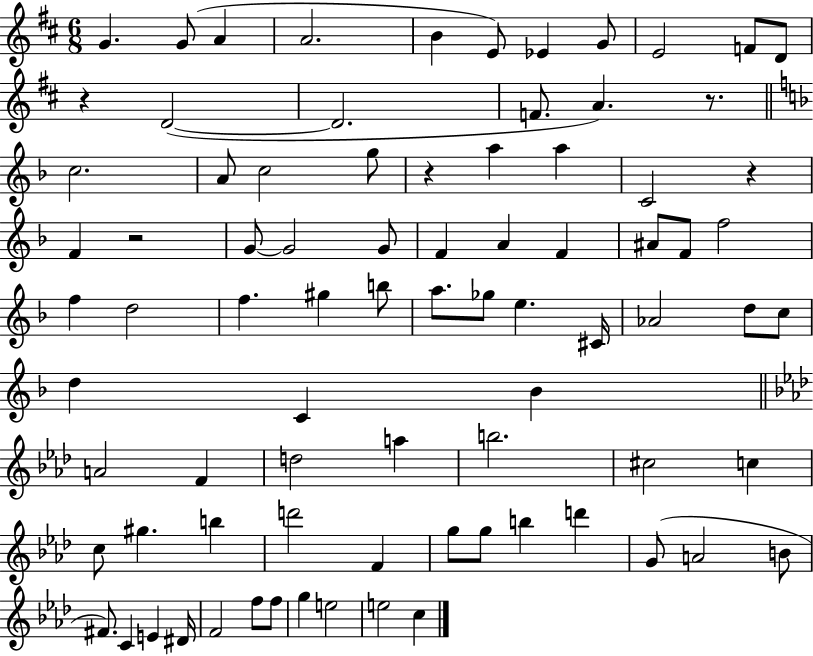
G4/q. G4/e A4/q A4/h. B4/q E4/e Eb4/q G4/e E4/h F4/e D4/e R/q D4/h D4/h. F4/e. A4/q. R/e. C5/h. A4/e C5/h G5/e R/q A5/q A5/q C4/h R/q F4/q R/h G4/e G4/h G4/e F4/q A4/q F4/q A#4/e F4/e F5/h F5/q D5/h F5/q. G#5/q B5/e A5/e. Gb5/e E5/q. C#4/s Ab4/h D5/e C5/e D5/q C4/q Bb4/q A4/h F4/q D5/h A5/q B5/h. C#5/h C5/q C5/e G#5/q. B5/q D6/h F4/q G5/e G5/e B5/q D6/q G4/e A4/h B4/e F#4/e. C4/q E4/q D#4/s F4/h F5/e F5/e G5/q E5/h E5/h C5/q